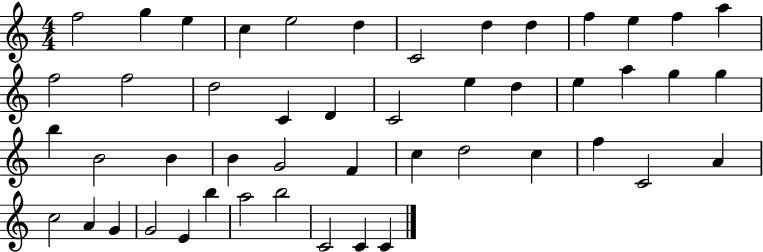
F5/h G5/q E5/q C5/q E5/h D5/q C4/h D5/q D5/q F5/q E5/q F5/q A5/q F5/h F5/h D5/h C4/q D4/q C4/h E5/q D5/q E5/q A5/q G5/q G5/q B5/q B4/h B4/q B4/q G4/h F4/q C5/q D5/h C5/q F5/q C4/h A4/q C5/h A4/q G4/q G4/h E4/q B5/q A5/h B5/h C4/h C4/q C4/q